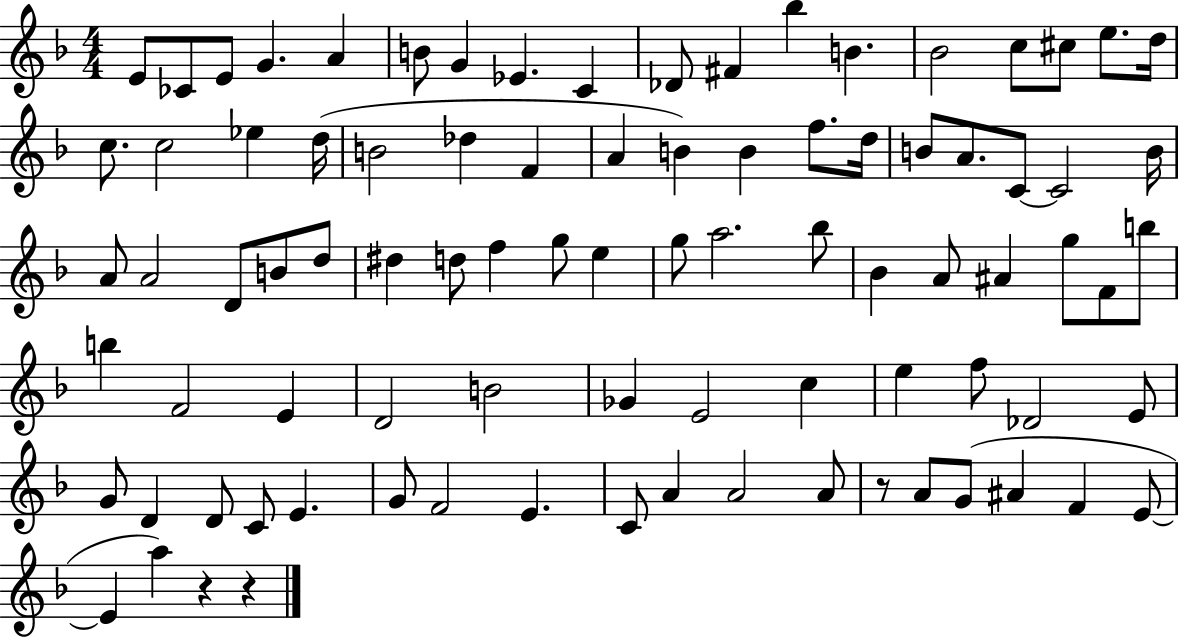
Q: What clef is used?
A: treble